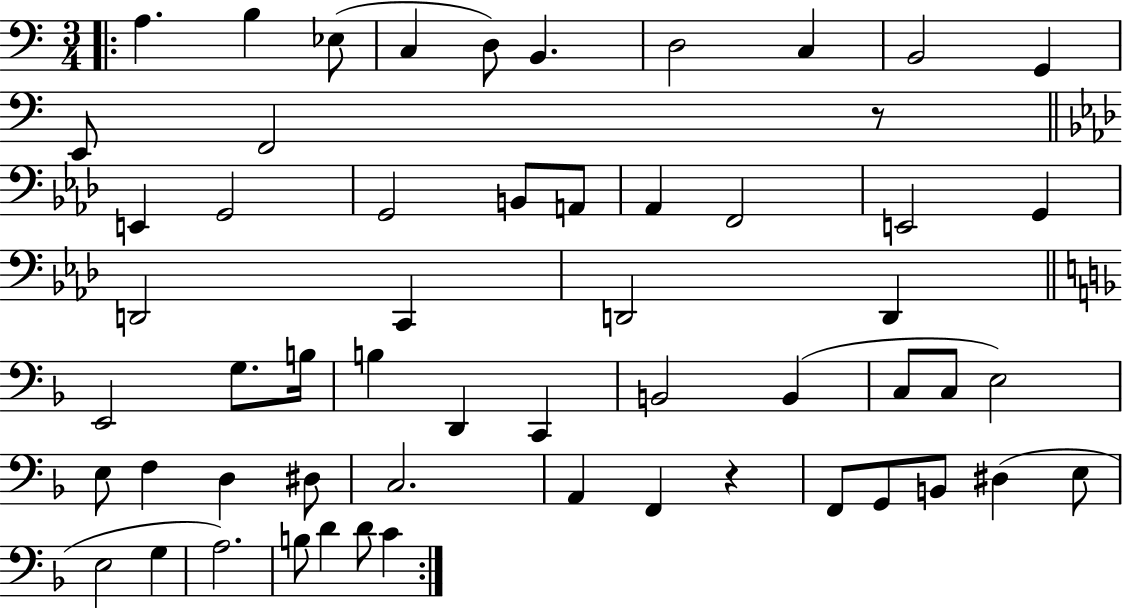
A3/q. B3/q Eb3/e C3/q D3/e B2/q. D3/h C3/q B2/h G2/q E2/e F2/h R/e E2/q G2/h G2/h B2/e A2/e Ab2/q F2/h E2/h G2/q D2/h C2/q D2/h D2/q E2/h G3/e. B3/s B3/q D2/q C2/q B2/h B2/q C3/e C3/e E3/h E3/e F3/q D3/q D#3/e C3/h. A2/q F2/q R/q F2/e G2/e B2/e D#3/q E3/e E3/h G3/q A3/h. B3/e D4/q D4/e C4/q